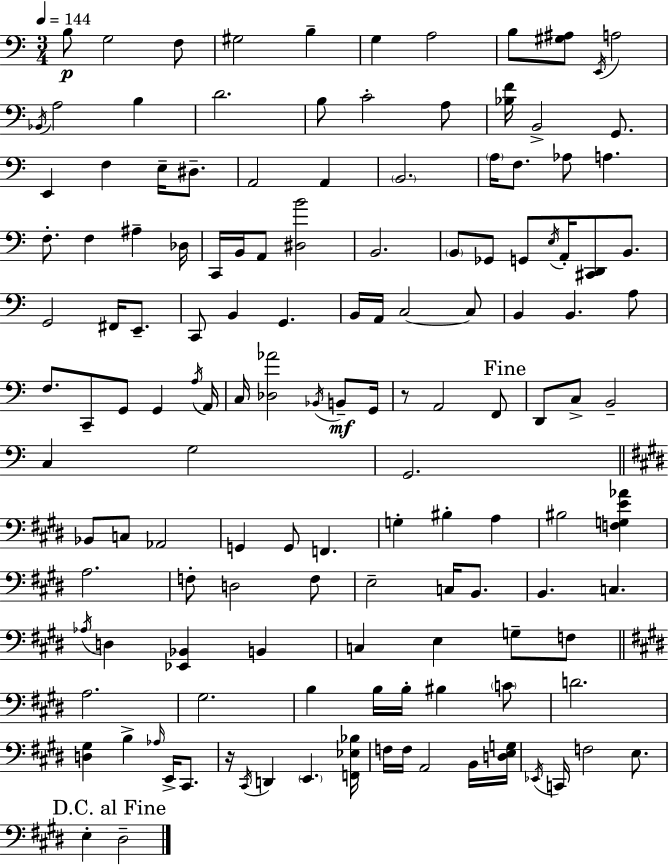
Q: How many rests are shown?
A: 2